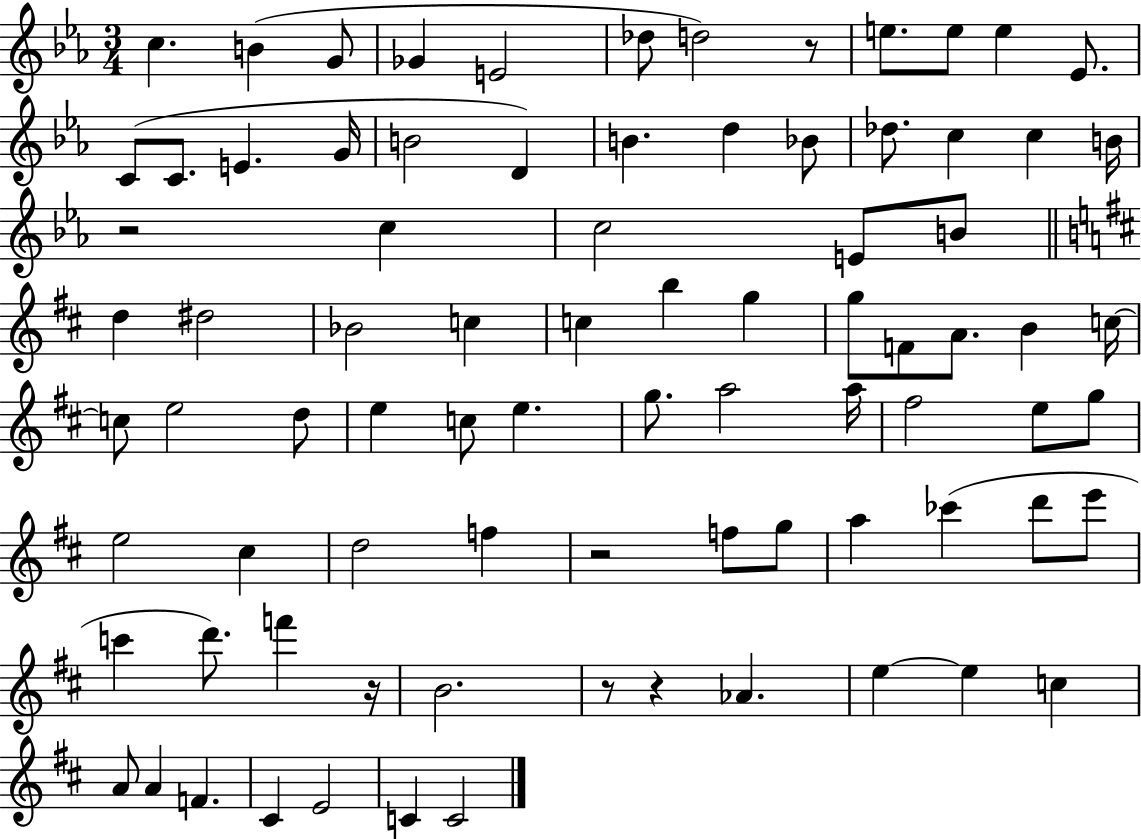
{
  \clef treble
  \numericTimeSignature
  \time 3/4
  \key ees \major
  c''4. b'4( g'8 | ges'4 e'2 | des''8 d''2) r8 | e''8. e''8 e''4 ees'8. | \break c'8( c'8. e'4. g'16 | b'2 d'4) | b'4. d''4 bes'8 | des''8. c''4 c''4 b'16 | \break r2 c''4 | c''2 e'8 b'8 | \bar "||" \break \key b \minor d''4 dis''2 | bes'2 c''4 | c''4 b''4 g''4 | g''8 f'8 a'8. b'4 c''16~ | \break c''8 e''2 d''8 | e''4 c''8 e''4. | g''8. a''2 a''16 | fis''2 e''8 g''8 | \break e''2 cis''4 | d''2 f''4 | r2 f''8 g''8 | a''4 ces'''4( d'''8 e'''8 | \break c'''4 d'''8.) f'''4 r16 | b'2. | r8 r4 aes'4. | e''4~ e''4 c''4 | \break a'8 a'4 f'4. | cis'4 e'2 | c'4 c'2 | \bar "|."
}